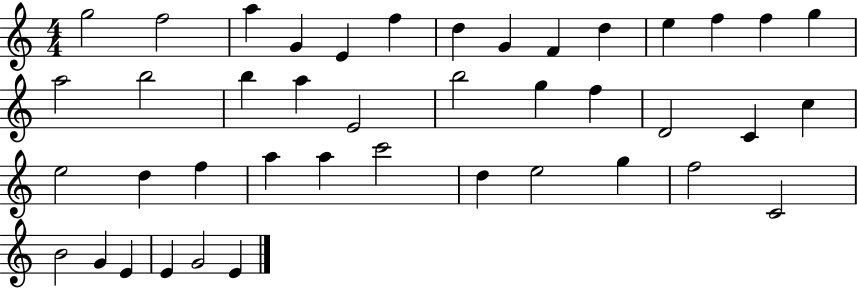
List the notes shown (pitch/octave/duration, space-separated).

G5/h F5/h A5/q G4/q E4/q F5/q D5/q G4/q F4/q D5/q E5/q F5/q F5/q G5/q A5/h B5/h B5/q A5/q E4/h B5/h G5/q F5/q D4/h C4/q C5/q E5/h D5/q F5/q A5/q A5/q C6/h D5/q E5/h G5/q F5/h C4/h B4/h G4/q E4/q E4/q G4/h E4/q